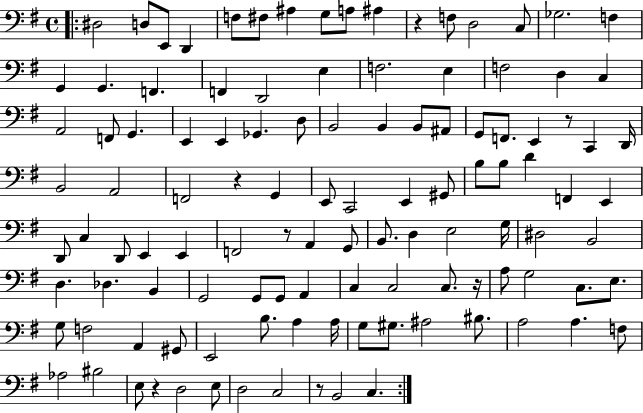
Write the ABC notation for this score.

X:1
T:
M:C
L:1/8
K:G clef=bass
|: ^D,4 =D, E,, =D,,2 | =F, ^F, ^A,2 G, =A, ^A,2 | z2 =F, D,4 C, | _G,6 =F,2 |
G,,2 G,,3 =F,,3 | =F,,2 D,,4 E,2 | =F,6 E,2 | =F,4 D,2 C,2 |
A,,4 =F,, G,,3 | E,,2 E,,2 _G,,3 D, | B,,4 B,,2 B,, ^A,, | G,, =F,,3/2 E,,2 z C,,2 D,,/2 |
B,,4 A,,4 | =F,,4 z2 G,,2 | E,, C,,4 E,,2 ^G,, | B, B, D2 =F,,2 E,,2 |
D,, C,2 D,, E,,2 E,,2 | =F,,4 z A,,2 G,, | B,,3/2 D,2 E,4 G,/2 | ^D,4 B,,4 |
D,3 _D,3 B,,2 | G,,4 G,, G,, A,,2 | C,2 C,4 C,3/2 z/2 | A, G,4 C,3/2 E,3/2 |
G, =F,4 A,,2 ^G,, | E,,4 B,3/2 A,2 A,/2 | G, ^G,3/2 ^A,4 ^B,3/2 | A,4 A,3 =F, |
_A,4 ^B,4 | E, z2 D,4 E, | D,4 C,4 | z B,,4 C,3 :|